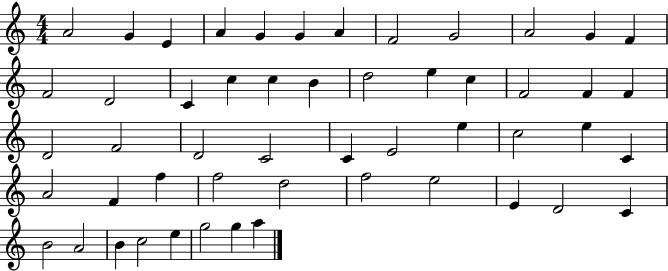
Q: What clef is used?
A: treble